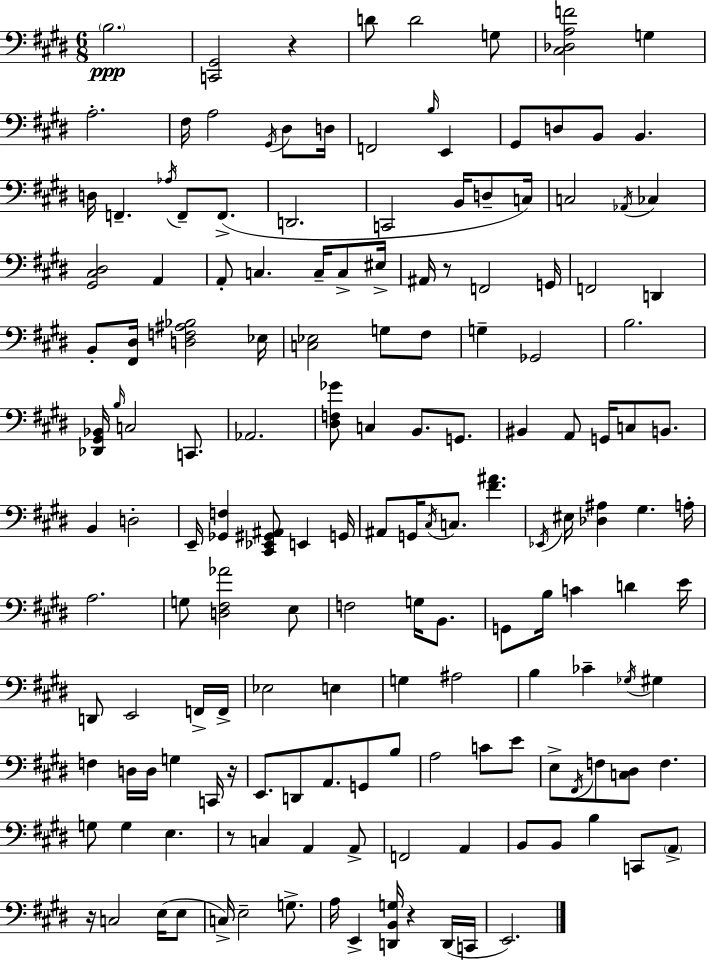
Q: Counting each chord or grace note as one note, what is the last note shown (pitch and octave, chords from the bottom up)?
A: E2